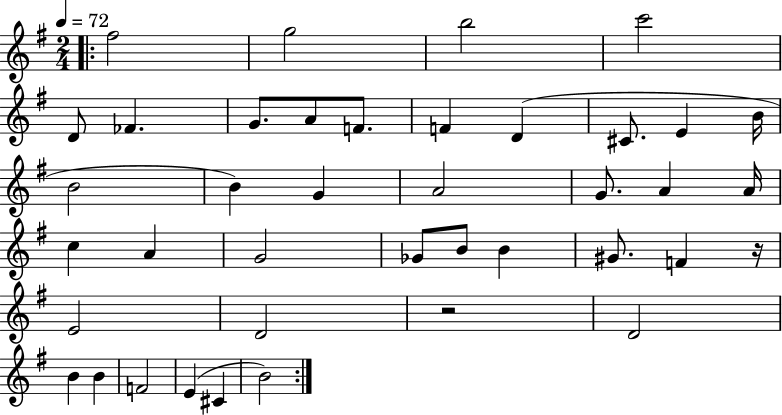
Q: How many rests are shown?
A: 2